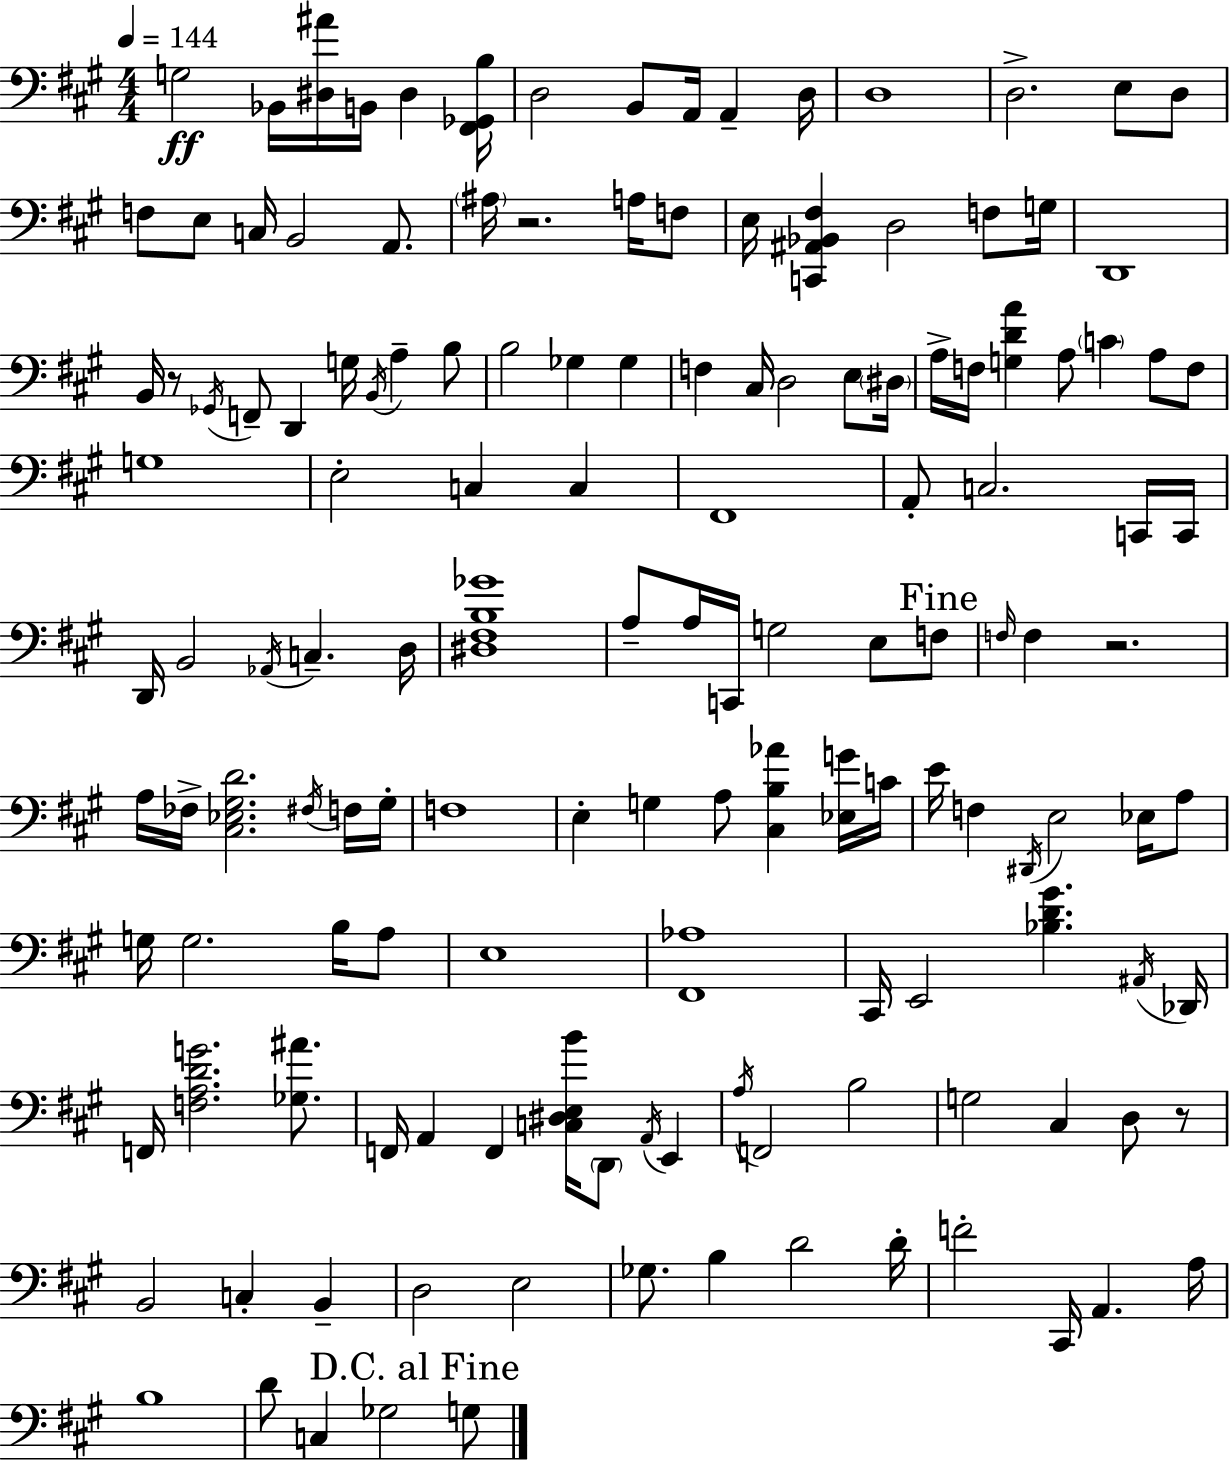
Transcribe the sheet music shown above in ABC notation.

X:1
T:
M:4/4
L:1/8
Q:1/4=144
K:A clef=bass
!ff!=G,4 _B,,/2 [^D,^A]/2 =B,,/2 ^D,2 [F,,_G,,=B,]/2 | D,4 B,, A,,/2 !tenuto!A,,2 D,/2 | D,8 | !accent!D,6 E, D, |
=F, E, =C,/2 B,,4 A,,3/2 | ^A,/2 z6 =A,/2 =F, | E,/2 [=C,,^A,,_B,,F,]2 D,4 =F, =G,/2 | D,,8 |
B,,/2 z {/_G,,/2} !tenuto!=F,, D,,2 =G,/2 {/B,,/2} !tenuto!A,2 B, | B,4 _G,2 _G,2 | =F,2 C,/2 D,4 E, ^D,/2 | !accent!A,/2 =F,/2 [=G,DA]2 A, =C2 A, =F, |
=G,8 | .E,4 =C,2 =C,2 | F,,8 | .A,, =C,6 =C,,/2 =C,,/2 |
D,,/2 B,,4 {/_A,,/2} !tenuto!=C,3 D,/2 | [^D,F,B,_G]8 | !tenuto!A, A,/2 =C,,/2 =G,4 E, =F, "^Fine"| {=F,/2} =F,2 z6 |
A,/2 !accent!_F,/2 [C,_E,G,D]6 {/^F,/2} =F,/2 .G,/2 | =F,8 | .E,2 =G,2 A, [C,B,_A]2 [_E,=G]/2 =C/2 | E/2 =F,2 {/^D,,/2} E,4 _E,/2 A, |
=G,/2 =G,6 B,/2 A, | E,8 | [F,,_A,]8 | C,,/2 E,,4 [_B,DG]3 {/^A,,/2} _D,,/2 |
=F,,/2 [=F,A,D=G]6 [_G,^A]3/2 | =F,,/2 A,,2 =F,,2 [=C,^D,E,B]/2 =D,, {/A,,/2} E,,2 | {/A,/2} =F,,4 B,4 | =G,4 C,2 D, z |
B,,4 .=C,2 !tenuto!B,,2 | D,4 E,4 | _G,3/2 B,2 D4 .D/2 | .=F4 C,,/2 A,,3 A,/2 |
B,8 | D =C,2 _G,4 =G, "^D.C. al Fine"|]